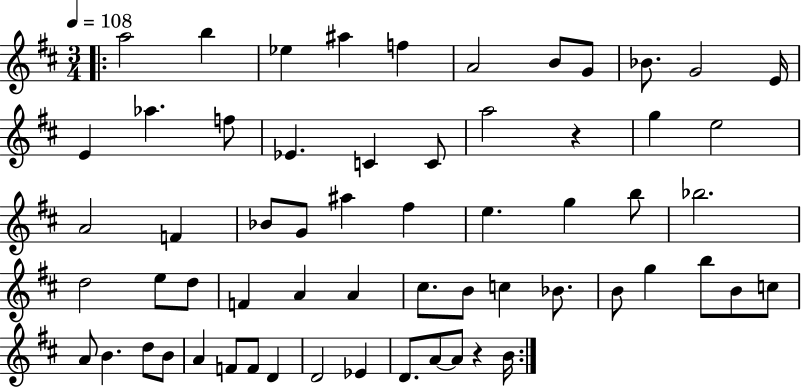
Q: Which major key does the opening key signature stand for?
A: D major